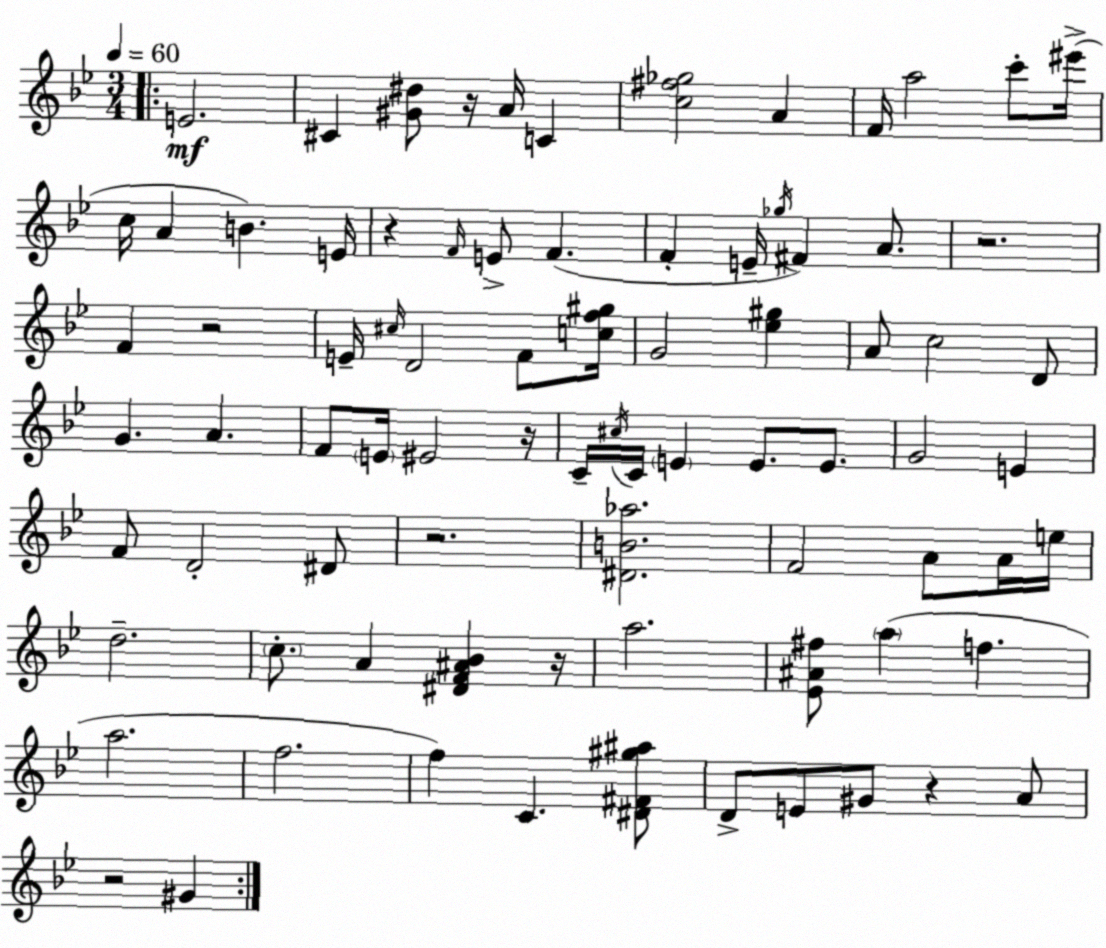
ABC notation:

X:1
T:
M:3/4
L:1/8
Q:1/4=60
K:Gm
|: !mf!=E6 | ^C2 [^G^d] z/2 A/2 =C2 | [c^f_g]4 A2 | F/2 a4 .c' (!accent!^e'/2 |
c/2 A2 =B3) =E/2 | z2 {F/2} !accent!=E (F3 | .F2 !tenuto!=E/2 {/_g/2} ^F2) A3/2 | z6 |
F2 z4 | !tenuto!=E/2 {^c/2} D4 F [=cf^g]/2 | G4 [e^g]2 | A c4 D |
G3 A3 | F =E/2 ^E4 z/2 | !tenuto!C/2 {/^c/2} =C/2 =E2 =E3/2 =E3/2 | G4 =E2 |
F .D4 ^D | z6 | [^D=B_a]6 | F4 A A/2 =e/2 |
!tenuto!d6 | .c3/2 A2 [^DF^AB]2 z/2 | a6 | [E^A^f] (=a2 =f3 |
a6 | f6 | f2) C3 [^D^F^g^a] | !accent!D =E ^G z2 A |
z4 ^G2 :|